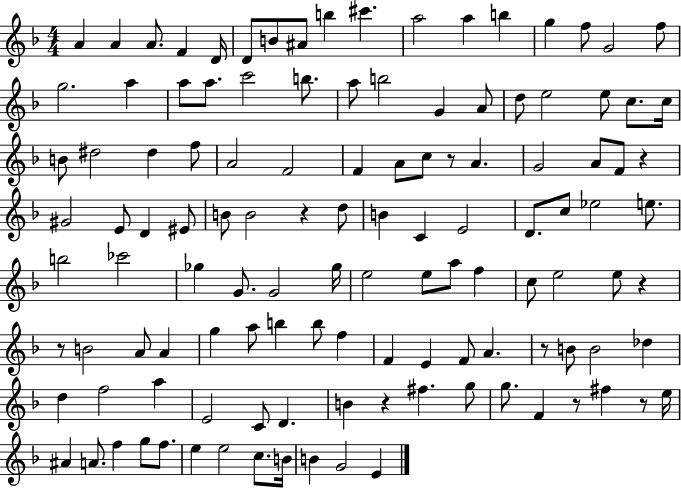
{
  \clef treble
  \numericTimeSignature
  \time 4/4
  \key f \major
  a'4 a'4 a'8. f'4 d'16 | d'8 b'8 ais'8 b''4 cis'''4. | a''2 a''4 b''4 | g''4 f''8 g'2 f''8 | \break g''2. a''4 | a''8 a''8. c'''2 b''8. | a''8 b''2 g'4 a'8 | d''8 e''2 e''8 c''8. c''16 | \break b'8 dis''2 dis''4 f''8 | a'2 f'2 | f'4 a'8 c''8 r8 a'4. | g'2 a'8 f'8 r4 | \break gis'2 e'8 d'4 eis'8 | b'8 b'2 r4 d''8 | b'4 c'4 e'2 | d'8. c''8 ees''2 e''8. | \break b''2 ces'''2 | ges''4 g'8. g'2 ges''16 | e''2 e''8 a''8 f''4 | c''8 e''2 e''8 r4 | \break r8 b'2 a'8 a'4 | g''4 a''8 b''4 b''8 f''4 | f'4 e'4 f'8 a'4. | r8 b'8 b'2 des''4 | \break d''4 f''2 a''4 | e'2 c'8 d'4. | b'4 r4 fis''4. g''8 | g''8. f'4 r8 fis''4 r8 e''16 | \break ais'4 a'8. f''4 g''8 f''8. | e''4 e''2 c''8. b'16 | b'4 g'2 e'4 | \bar "|."
}